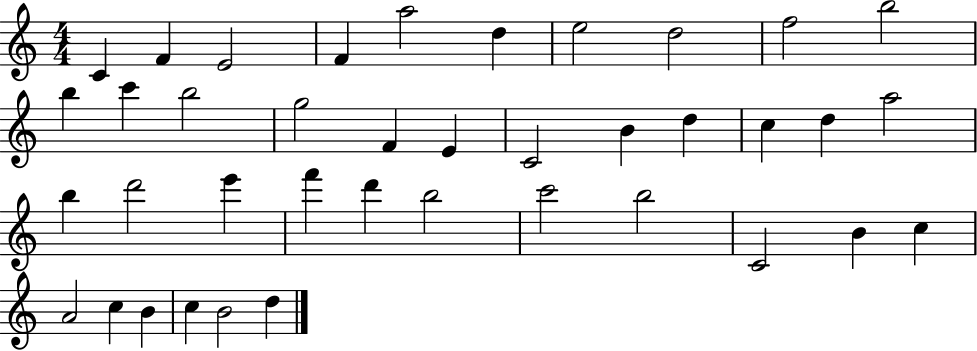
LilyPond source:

{
  \clef treble
  \numericTimeSignature
  \time 4/4
  \key c \major
  c'4 f'4 e'2 | f'4 a''2 d''4 | e''2 d''2 | f''2 b''2 | \break b''4 c'''4 b''2 | g''2 f'4 e'4 | c'2 b'4 d''4 | c''4 d''4 a''2 | \break b''4 d'''2 e'''4 | f'''4 d'''4 b''2 | c'''2 b''2 | c'2 b'4 c''4 | \break a'2 c''4 b'4 | c''4 b'2 d''4 | \bar "|."
}